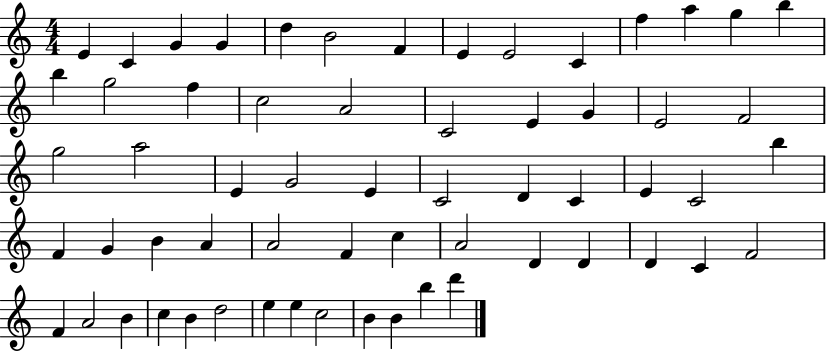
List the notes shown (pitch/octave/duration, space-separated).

E4/q C4/q G4/q G4/q D5/q B4/h F4/q E4/q E4/h C4/q F5/q A5/q G5/q B5/q B5/q G5/h F5/q C5/h A4/h C4/h E4/q G4/q E4/h F4/h G5/h A5/h E4/q G4/h E4/q C4/h D4/q C4/q E4/q C4/h B5/q F4/q G4/q B4/q A4/q A4/h F4/q C5/q A4/h D4/q D4/q D4/q C4/q F4/h F4/q A4/h B4/q C5/q B4/q D5/h E5/q E5/q C5/h B4/q B4/q B5/q D6/q